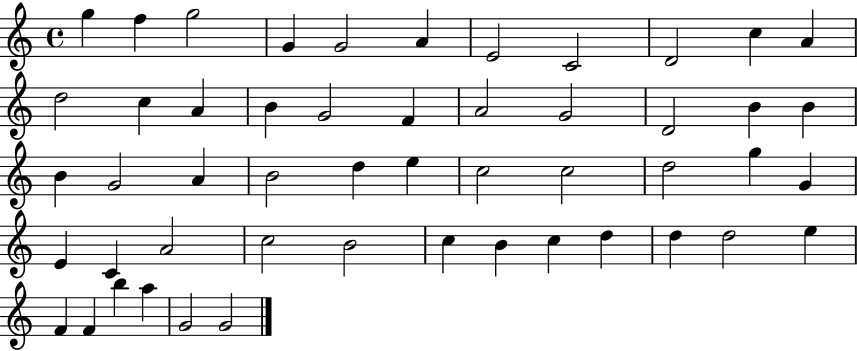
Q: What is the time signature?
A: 4/4